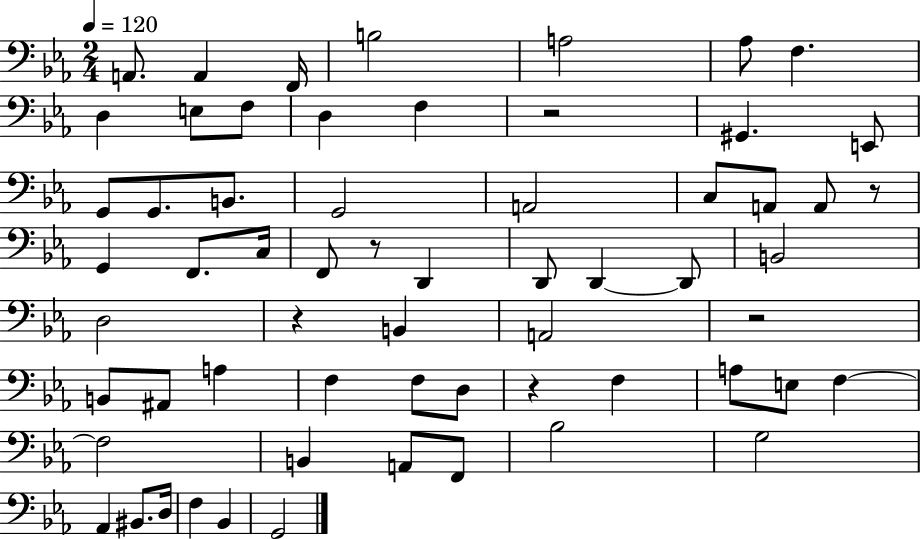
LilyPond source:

{
  \clef bass
  \numericTimeSignature
  \time 2/4
  \key ees \major
  \tempo 4 = 120
  a,8. a,4 f,16 | b2 | a2 | aes8 f4. | \break d4 e8 f8 | d4 f4 | r2 | gis,4. e,8 | \break g,8 g,8. b,8. | g,2 | a,2 | c8 a,8 a,8 r8 | \break g,4 f,8. c16 | f,8 r8 d,4 | d,8 d,4~ d,8 | b,2 | \break d2 | r4 b,4 | a,2 | r2 | \break b,8 ais,8 a4 | f4 f8 d8 | r4 f4 | a8 e8 f4~ | \break f2 | b,4 a,8 f,8 | bes2 | g2 | \break aes,4 bis,8. d16 | f4 bes,4 | g,2 | \bar "|."
}